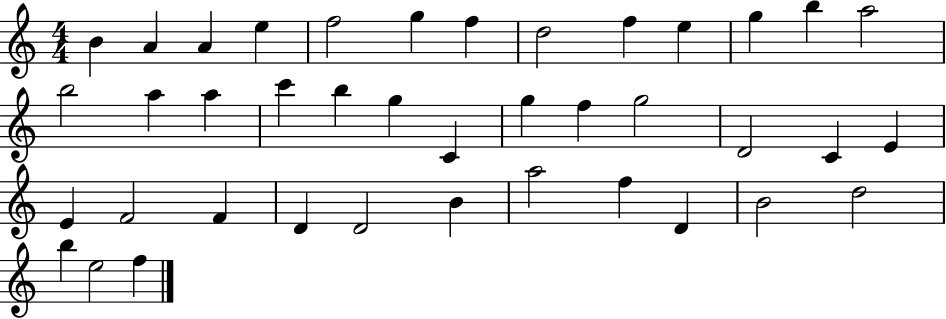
B4/q A4/q A4/q E5/q F5/h G5/q F5/q D5/h F5/q E5/q G5/q B5/q A5/h B5/h A5/q A5/q C6/q B5/q G5/q C4/q G5/q F5/q G5/h D4/h C4/q E4/q E4/q F4/h F4/q D4/q D4/h B4/q A5/h F5/q D4/q B4/h D5/h B5/q E5/h F5/q